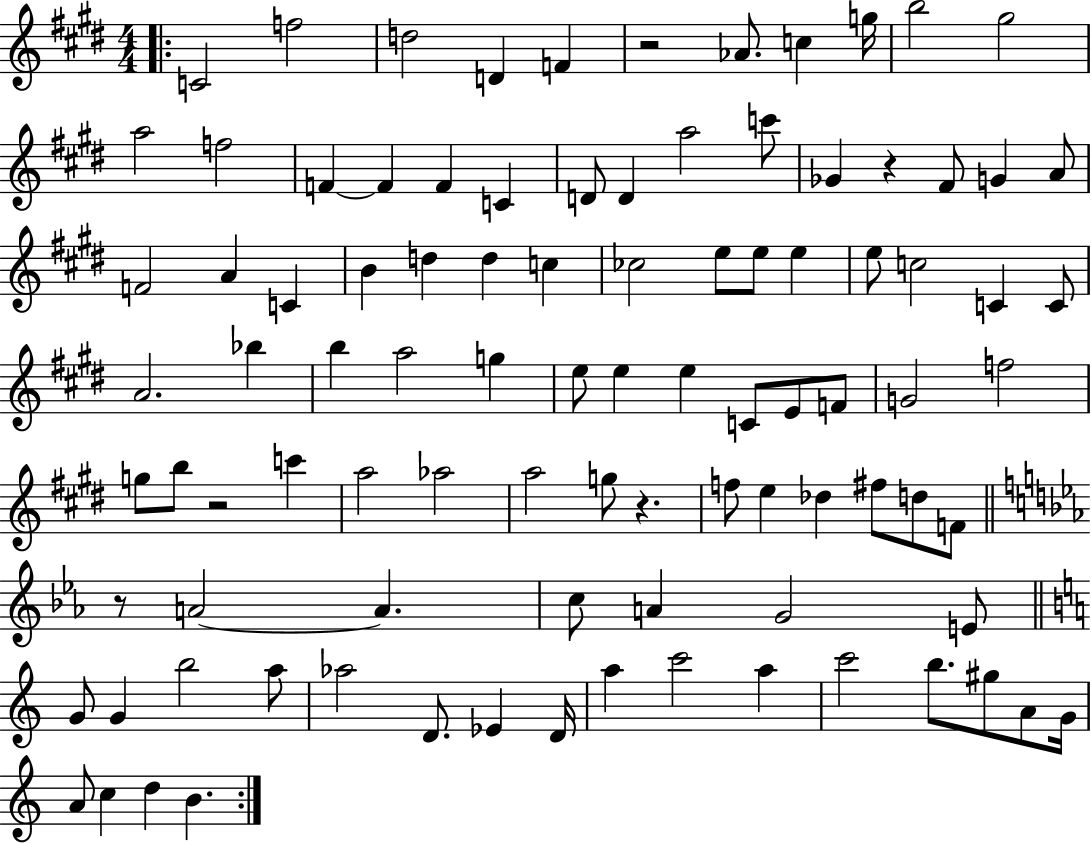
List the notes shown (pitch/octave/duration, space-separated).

C4/h F5/h D5/h D4/q F4/q R/h Ab4/e. C5/q G5/s B5/h G#5/h A5/h F5/h F4/q F4/q F4/q C4/q D4/e D4/q A5/h C6/e Gb4/q R/q F#4/e G4/q A4/e F4/h A4/q C4/q B4/q D5/q D5/q C5/q Cb5/h E5/e E5/e E5/q E5/e C5/h C4/q C4/e A4/h. Bb5/q B5/q A5/h G5/q E5/e E5/q E5/q C4/e E4/e F4/e G4/h F5/h G5/e B5/e R/h C6/q A5/h Ab5/h A5/h G5/e R/q. F5/e E5/q Db5/q F#5/e D5/e F4/e R/e A4/h A4/q. C5/e A4/q G4/h E4/e G4/e G4/q B5/h A5/e Ab5/h D4/e. Eb4/q D4/s A5/q C6/h A5/q C6/h B5/e. G#5/e A4/e G4/s A4/e C5/q D5/q B4/q.